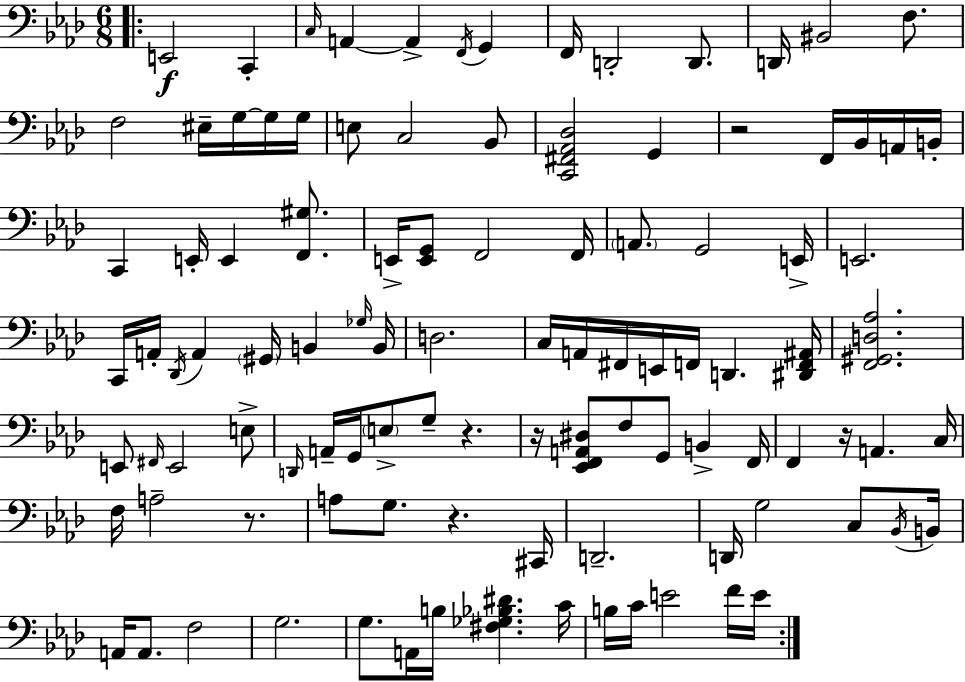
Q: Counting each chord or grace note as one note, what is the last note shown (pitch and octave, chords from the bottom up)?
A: E4